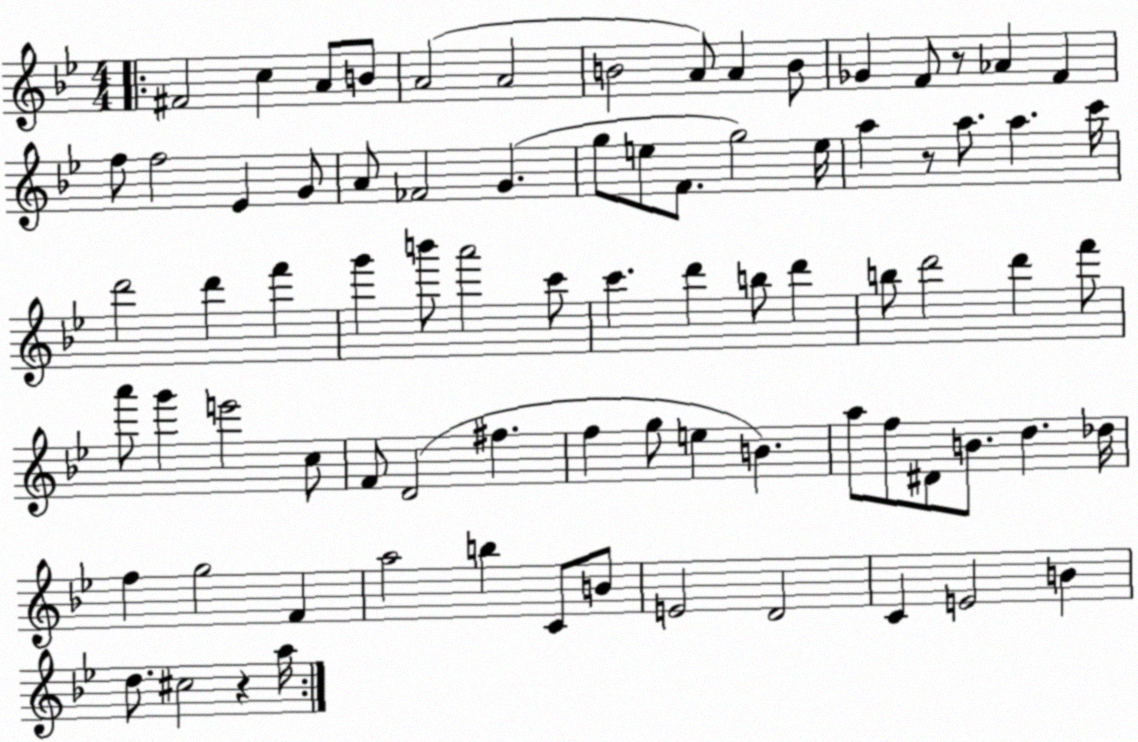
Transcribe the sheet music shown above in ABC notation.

X:1
T:
M:4/4
L:1/8
K:Bb
|: ^F4 c2 A =B | (A4 A4 | =B4 A) A2 =B | _G2 F z _A2 F2 |
f f4 E2 G | A _F4 (G3 | g =e F3/2 g4) =e/2 | a2 z a3/2 a3 c'/2 |
d'4 d'2 f'2 | g'2 =b' a'4 c' | c'3 d'2 =b d'2 | =b d'4 d'2 f' |
a' g'2 =e'4 c | F (D4 ^f3 | f2 g =e2 =B3) | a f ^D =B3/2 =d3 _d/2 |
f2 g4 F2 | a4 =b2 C =B | =E4 D4 | C2 =E4 =B2 |
d3/2 ^c4 z2 a/2 :|